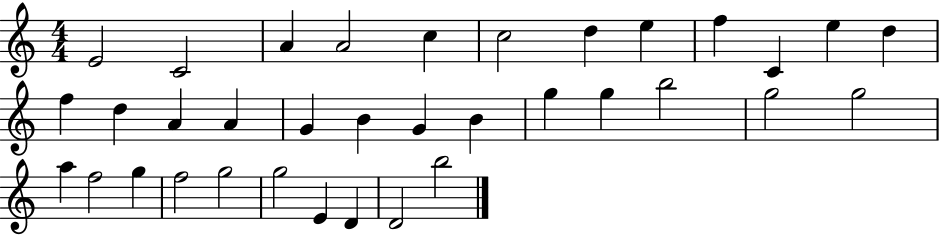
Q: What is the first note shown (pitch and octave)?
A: E4